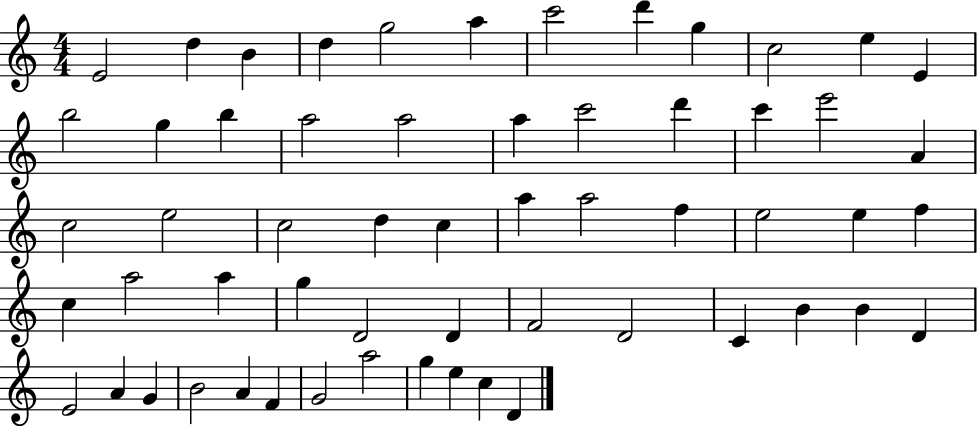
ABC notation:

X:1
T:
M:4/4
L:1/8
K:C
E4 d2 B2 | d2 g4 a2 | c'4 d'2 g2 | c4 e2 E2 |
b4 g2 b2 | a4 a4 | a2 c'4 d'2 | c'2 e'4 A2 |
c4 e4 | c4 d2 c2 | a2 a4 f2 | e4 e2 f2 |
c2 a4 a2 | g2 D4 D2 | F4 D4 | C2 B2 B2 D2 |
E4 A2 G2 | B4 A2 F2 | G4 a4 | g2 e2 c2 D2 |]